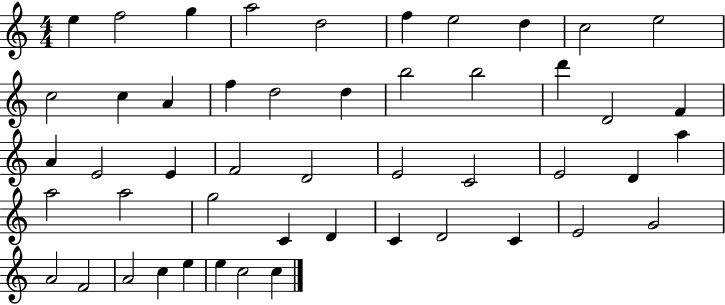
X:1
T:
M:4/4
L:1/8
K:C
e2 f4 g2 | a4 d4 | f2 e4 d2 | c4 e4 |
c4 c2 A2 | f2 d4 d2 | b4 b4 | d'2 D4 F2 |
A2 E4 E2 | F4 D4 | E4 C4 | E4 D2 a2 |
a4 a4 | g4 C2 D2 | C2 D4 C2 | E4 G4 |
A4 F4 | A4 c2 e2 | e2 c4 c2 |]